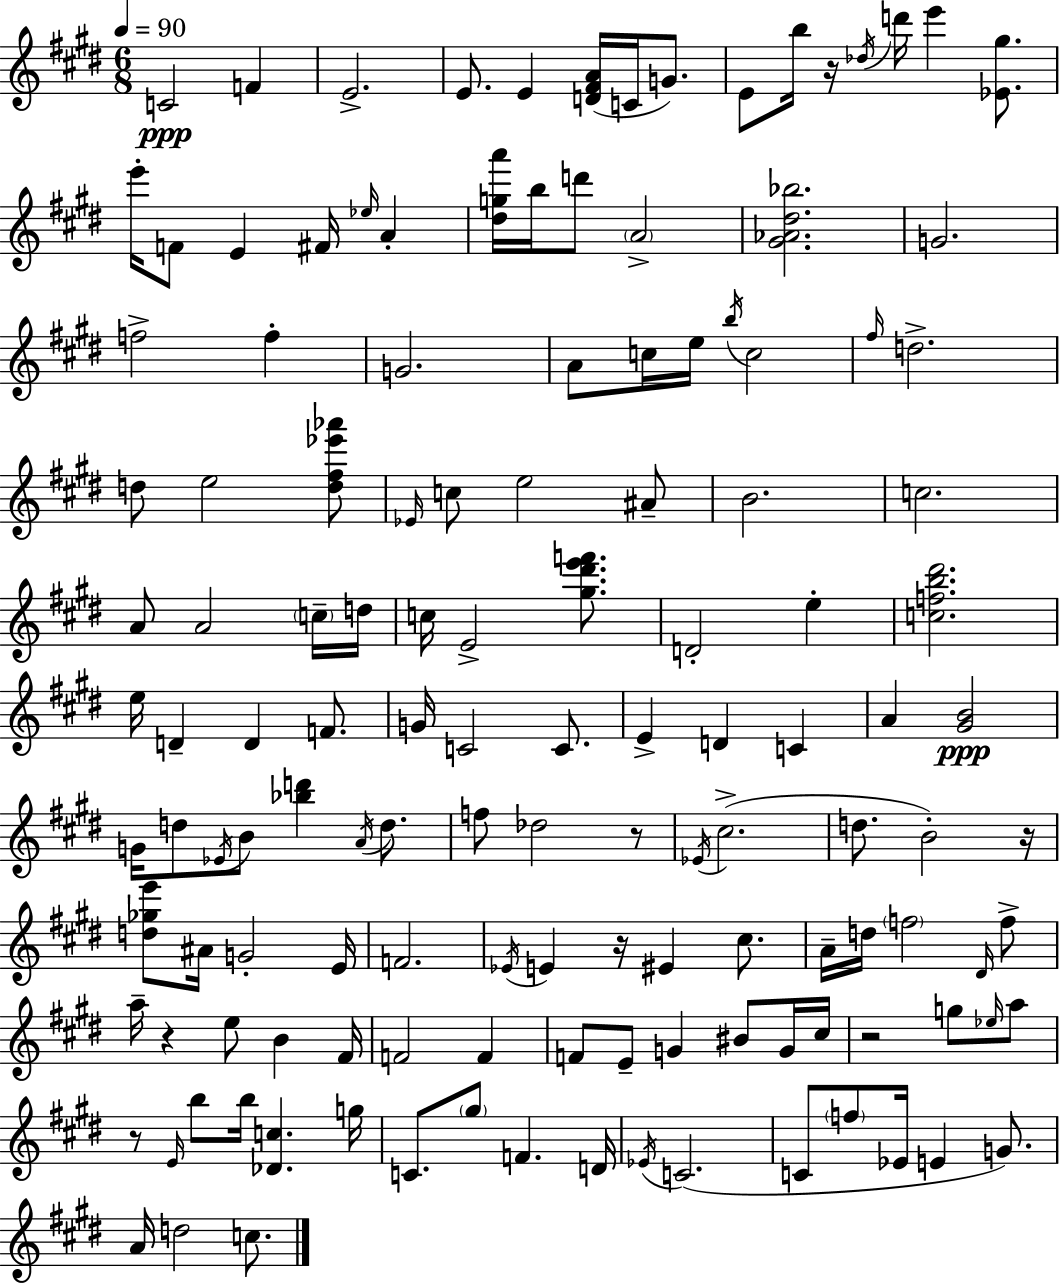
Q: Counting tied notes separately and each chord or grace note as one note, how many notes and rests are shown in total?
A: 135